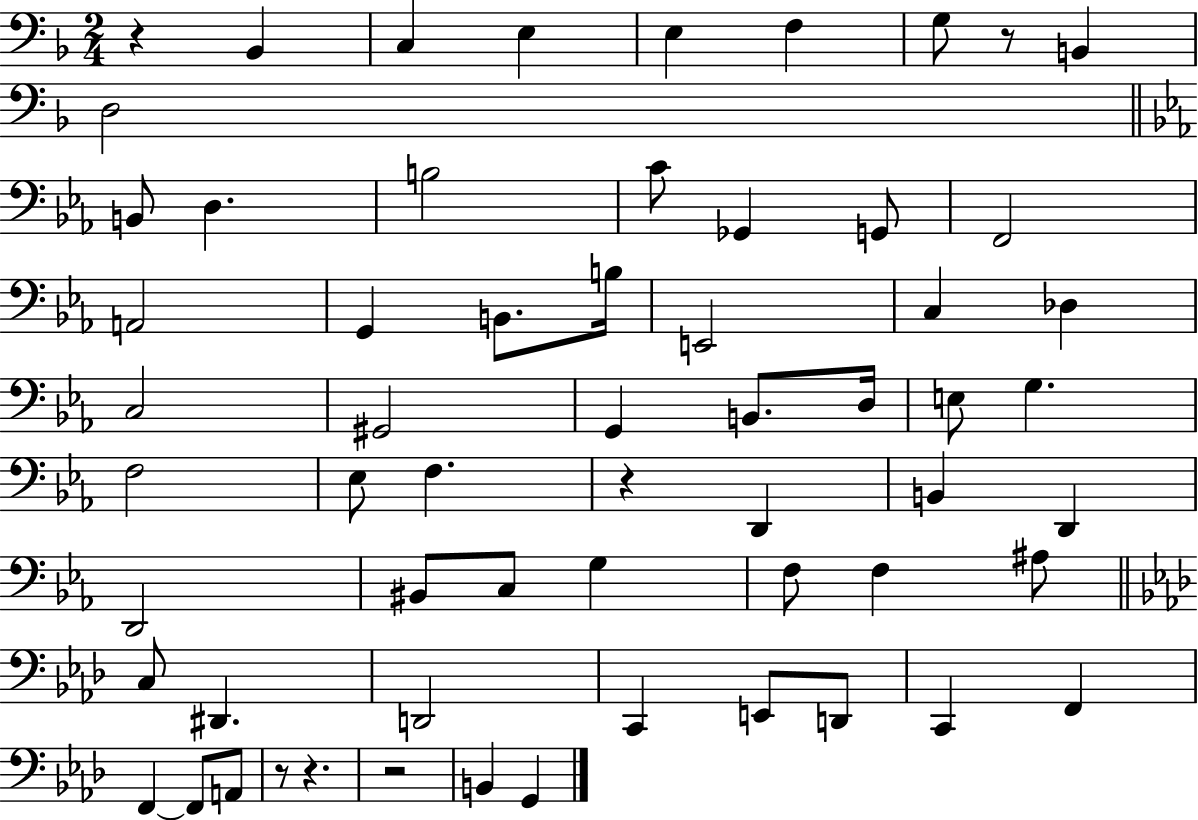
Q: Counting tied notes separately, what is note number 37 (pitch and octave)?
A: B#2